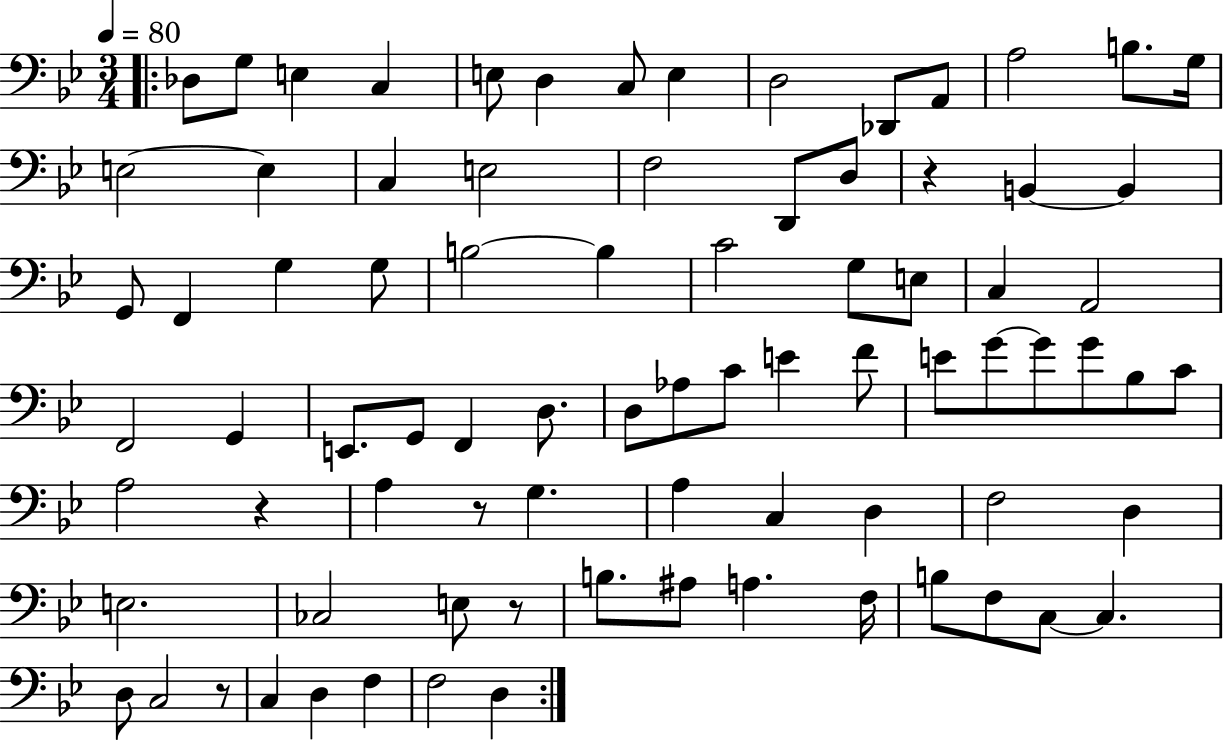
Db3/e G3/e E3/q C3/q E3/e D3/q C3/e E3/q D3/h Db2/e A2/e A3/h B3/e. G3/s E3/h E3/q C3/q E3/h F3/h D2/e D3/e R/q B2/q B2/q G2/e F2/q G3/q G3/e B3/h B3/q C4/h G3/e E3/e C3/q A2/h F2/h G2/q E2/e. G2/e F2/q D3/e. D3/e Ab3/e C4/e E4/q F4/e E4/e G4/e G4/e G4/e Bb3/e C4/e A3/h R/q A3/q R/e G3/q. A3/q C3/q D3/q F3/h D3/q E3/h. Cb3/h E3/e R/e B3/e. A#3/e A3/q. F3/s B3/e F3/e C3/e C3/q. D3/e C3/h R/e C3/q D3/q F3/q F3/h D3/q